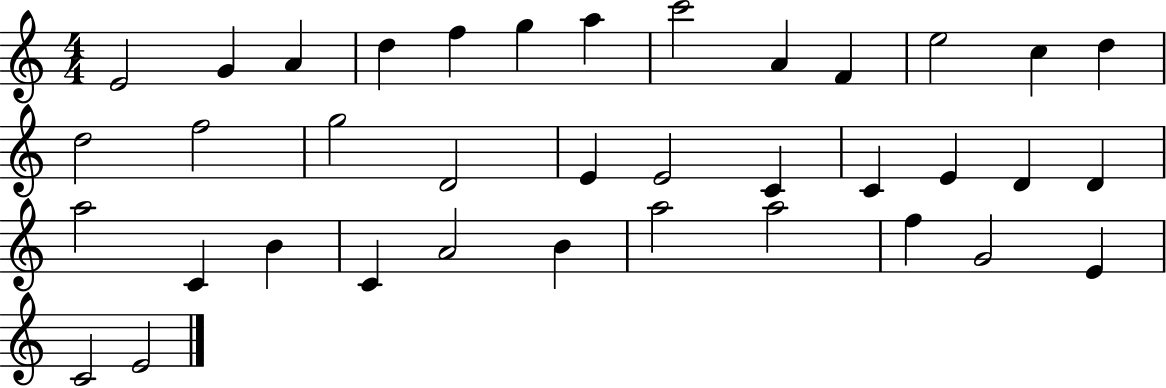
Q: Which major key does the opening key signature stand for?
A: C major